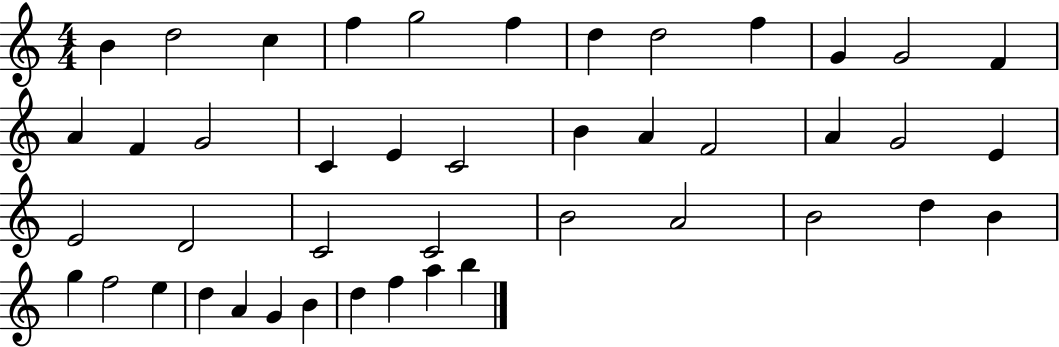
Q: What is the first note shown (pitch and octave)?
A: B4